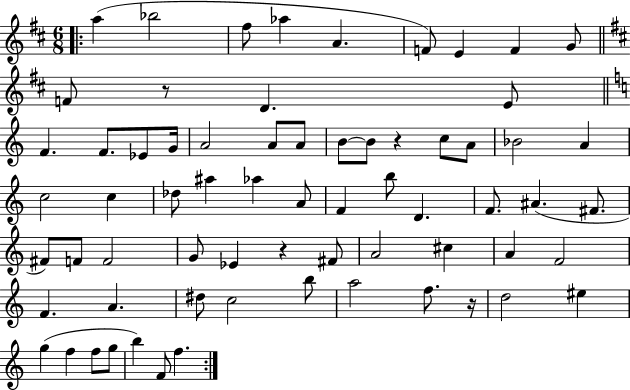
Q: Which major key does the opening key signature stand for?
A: D major